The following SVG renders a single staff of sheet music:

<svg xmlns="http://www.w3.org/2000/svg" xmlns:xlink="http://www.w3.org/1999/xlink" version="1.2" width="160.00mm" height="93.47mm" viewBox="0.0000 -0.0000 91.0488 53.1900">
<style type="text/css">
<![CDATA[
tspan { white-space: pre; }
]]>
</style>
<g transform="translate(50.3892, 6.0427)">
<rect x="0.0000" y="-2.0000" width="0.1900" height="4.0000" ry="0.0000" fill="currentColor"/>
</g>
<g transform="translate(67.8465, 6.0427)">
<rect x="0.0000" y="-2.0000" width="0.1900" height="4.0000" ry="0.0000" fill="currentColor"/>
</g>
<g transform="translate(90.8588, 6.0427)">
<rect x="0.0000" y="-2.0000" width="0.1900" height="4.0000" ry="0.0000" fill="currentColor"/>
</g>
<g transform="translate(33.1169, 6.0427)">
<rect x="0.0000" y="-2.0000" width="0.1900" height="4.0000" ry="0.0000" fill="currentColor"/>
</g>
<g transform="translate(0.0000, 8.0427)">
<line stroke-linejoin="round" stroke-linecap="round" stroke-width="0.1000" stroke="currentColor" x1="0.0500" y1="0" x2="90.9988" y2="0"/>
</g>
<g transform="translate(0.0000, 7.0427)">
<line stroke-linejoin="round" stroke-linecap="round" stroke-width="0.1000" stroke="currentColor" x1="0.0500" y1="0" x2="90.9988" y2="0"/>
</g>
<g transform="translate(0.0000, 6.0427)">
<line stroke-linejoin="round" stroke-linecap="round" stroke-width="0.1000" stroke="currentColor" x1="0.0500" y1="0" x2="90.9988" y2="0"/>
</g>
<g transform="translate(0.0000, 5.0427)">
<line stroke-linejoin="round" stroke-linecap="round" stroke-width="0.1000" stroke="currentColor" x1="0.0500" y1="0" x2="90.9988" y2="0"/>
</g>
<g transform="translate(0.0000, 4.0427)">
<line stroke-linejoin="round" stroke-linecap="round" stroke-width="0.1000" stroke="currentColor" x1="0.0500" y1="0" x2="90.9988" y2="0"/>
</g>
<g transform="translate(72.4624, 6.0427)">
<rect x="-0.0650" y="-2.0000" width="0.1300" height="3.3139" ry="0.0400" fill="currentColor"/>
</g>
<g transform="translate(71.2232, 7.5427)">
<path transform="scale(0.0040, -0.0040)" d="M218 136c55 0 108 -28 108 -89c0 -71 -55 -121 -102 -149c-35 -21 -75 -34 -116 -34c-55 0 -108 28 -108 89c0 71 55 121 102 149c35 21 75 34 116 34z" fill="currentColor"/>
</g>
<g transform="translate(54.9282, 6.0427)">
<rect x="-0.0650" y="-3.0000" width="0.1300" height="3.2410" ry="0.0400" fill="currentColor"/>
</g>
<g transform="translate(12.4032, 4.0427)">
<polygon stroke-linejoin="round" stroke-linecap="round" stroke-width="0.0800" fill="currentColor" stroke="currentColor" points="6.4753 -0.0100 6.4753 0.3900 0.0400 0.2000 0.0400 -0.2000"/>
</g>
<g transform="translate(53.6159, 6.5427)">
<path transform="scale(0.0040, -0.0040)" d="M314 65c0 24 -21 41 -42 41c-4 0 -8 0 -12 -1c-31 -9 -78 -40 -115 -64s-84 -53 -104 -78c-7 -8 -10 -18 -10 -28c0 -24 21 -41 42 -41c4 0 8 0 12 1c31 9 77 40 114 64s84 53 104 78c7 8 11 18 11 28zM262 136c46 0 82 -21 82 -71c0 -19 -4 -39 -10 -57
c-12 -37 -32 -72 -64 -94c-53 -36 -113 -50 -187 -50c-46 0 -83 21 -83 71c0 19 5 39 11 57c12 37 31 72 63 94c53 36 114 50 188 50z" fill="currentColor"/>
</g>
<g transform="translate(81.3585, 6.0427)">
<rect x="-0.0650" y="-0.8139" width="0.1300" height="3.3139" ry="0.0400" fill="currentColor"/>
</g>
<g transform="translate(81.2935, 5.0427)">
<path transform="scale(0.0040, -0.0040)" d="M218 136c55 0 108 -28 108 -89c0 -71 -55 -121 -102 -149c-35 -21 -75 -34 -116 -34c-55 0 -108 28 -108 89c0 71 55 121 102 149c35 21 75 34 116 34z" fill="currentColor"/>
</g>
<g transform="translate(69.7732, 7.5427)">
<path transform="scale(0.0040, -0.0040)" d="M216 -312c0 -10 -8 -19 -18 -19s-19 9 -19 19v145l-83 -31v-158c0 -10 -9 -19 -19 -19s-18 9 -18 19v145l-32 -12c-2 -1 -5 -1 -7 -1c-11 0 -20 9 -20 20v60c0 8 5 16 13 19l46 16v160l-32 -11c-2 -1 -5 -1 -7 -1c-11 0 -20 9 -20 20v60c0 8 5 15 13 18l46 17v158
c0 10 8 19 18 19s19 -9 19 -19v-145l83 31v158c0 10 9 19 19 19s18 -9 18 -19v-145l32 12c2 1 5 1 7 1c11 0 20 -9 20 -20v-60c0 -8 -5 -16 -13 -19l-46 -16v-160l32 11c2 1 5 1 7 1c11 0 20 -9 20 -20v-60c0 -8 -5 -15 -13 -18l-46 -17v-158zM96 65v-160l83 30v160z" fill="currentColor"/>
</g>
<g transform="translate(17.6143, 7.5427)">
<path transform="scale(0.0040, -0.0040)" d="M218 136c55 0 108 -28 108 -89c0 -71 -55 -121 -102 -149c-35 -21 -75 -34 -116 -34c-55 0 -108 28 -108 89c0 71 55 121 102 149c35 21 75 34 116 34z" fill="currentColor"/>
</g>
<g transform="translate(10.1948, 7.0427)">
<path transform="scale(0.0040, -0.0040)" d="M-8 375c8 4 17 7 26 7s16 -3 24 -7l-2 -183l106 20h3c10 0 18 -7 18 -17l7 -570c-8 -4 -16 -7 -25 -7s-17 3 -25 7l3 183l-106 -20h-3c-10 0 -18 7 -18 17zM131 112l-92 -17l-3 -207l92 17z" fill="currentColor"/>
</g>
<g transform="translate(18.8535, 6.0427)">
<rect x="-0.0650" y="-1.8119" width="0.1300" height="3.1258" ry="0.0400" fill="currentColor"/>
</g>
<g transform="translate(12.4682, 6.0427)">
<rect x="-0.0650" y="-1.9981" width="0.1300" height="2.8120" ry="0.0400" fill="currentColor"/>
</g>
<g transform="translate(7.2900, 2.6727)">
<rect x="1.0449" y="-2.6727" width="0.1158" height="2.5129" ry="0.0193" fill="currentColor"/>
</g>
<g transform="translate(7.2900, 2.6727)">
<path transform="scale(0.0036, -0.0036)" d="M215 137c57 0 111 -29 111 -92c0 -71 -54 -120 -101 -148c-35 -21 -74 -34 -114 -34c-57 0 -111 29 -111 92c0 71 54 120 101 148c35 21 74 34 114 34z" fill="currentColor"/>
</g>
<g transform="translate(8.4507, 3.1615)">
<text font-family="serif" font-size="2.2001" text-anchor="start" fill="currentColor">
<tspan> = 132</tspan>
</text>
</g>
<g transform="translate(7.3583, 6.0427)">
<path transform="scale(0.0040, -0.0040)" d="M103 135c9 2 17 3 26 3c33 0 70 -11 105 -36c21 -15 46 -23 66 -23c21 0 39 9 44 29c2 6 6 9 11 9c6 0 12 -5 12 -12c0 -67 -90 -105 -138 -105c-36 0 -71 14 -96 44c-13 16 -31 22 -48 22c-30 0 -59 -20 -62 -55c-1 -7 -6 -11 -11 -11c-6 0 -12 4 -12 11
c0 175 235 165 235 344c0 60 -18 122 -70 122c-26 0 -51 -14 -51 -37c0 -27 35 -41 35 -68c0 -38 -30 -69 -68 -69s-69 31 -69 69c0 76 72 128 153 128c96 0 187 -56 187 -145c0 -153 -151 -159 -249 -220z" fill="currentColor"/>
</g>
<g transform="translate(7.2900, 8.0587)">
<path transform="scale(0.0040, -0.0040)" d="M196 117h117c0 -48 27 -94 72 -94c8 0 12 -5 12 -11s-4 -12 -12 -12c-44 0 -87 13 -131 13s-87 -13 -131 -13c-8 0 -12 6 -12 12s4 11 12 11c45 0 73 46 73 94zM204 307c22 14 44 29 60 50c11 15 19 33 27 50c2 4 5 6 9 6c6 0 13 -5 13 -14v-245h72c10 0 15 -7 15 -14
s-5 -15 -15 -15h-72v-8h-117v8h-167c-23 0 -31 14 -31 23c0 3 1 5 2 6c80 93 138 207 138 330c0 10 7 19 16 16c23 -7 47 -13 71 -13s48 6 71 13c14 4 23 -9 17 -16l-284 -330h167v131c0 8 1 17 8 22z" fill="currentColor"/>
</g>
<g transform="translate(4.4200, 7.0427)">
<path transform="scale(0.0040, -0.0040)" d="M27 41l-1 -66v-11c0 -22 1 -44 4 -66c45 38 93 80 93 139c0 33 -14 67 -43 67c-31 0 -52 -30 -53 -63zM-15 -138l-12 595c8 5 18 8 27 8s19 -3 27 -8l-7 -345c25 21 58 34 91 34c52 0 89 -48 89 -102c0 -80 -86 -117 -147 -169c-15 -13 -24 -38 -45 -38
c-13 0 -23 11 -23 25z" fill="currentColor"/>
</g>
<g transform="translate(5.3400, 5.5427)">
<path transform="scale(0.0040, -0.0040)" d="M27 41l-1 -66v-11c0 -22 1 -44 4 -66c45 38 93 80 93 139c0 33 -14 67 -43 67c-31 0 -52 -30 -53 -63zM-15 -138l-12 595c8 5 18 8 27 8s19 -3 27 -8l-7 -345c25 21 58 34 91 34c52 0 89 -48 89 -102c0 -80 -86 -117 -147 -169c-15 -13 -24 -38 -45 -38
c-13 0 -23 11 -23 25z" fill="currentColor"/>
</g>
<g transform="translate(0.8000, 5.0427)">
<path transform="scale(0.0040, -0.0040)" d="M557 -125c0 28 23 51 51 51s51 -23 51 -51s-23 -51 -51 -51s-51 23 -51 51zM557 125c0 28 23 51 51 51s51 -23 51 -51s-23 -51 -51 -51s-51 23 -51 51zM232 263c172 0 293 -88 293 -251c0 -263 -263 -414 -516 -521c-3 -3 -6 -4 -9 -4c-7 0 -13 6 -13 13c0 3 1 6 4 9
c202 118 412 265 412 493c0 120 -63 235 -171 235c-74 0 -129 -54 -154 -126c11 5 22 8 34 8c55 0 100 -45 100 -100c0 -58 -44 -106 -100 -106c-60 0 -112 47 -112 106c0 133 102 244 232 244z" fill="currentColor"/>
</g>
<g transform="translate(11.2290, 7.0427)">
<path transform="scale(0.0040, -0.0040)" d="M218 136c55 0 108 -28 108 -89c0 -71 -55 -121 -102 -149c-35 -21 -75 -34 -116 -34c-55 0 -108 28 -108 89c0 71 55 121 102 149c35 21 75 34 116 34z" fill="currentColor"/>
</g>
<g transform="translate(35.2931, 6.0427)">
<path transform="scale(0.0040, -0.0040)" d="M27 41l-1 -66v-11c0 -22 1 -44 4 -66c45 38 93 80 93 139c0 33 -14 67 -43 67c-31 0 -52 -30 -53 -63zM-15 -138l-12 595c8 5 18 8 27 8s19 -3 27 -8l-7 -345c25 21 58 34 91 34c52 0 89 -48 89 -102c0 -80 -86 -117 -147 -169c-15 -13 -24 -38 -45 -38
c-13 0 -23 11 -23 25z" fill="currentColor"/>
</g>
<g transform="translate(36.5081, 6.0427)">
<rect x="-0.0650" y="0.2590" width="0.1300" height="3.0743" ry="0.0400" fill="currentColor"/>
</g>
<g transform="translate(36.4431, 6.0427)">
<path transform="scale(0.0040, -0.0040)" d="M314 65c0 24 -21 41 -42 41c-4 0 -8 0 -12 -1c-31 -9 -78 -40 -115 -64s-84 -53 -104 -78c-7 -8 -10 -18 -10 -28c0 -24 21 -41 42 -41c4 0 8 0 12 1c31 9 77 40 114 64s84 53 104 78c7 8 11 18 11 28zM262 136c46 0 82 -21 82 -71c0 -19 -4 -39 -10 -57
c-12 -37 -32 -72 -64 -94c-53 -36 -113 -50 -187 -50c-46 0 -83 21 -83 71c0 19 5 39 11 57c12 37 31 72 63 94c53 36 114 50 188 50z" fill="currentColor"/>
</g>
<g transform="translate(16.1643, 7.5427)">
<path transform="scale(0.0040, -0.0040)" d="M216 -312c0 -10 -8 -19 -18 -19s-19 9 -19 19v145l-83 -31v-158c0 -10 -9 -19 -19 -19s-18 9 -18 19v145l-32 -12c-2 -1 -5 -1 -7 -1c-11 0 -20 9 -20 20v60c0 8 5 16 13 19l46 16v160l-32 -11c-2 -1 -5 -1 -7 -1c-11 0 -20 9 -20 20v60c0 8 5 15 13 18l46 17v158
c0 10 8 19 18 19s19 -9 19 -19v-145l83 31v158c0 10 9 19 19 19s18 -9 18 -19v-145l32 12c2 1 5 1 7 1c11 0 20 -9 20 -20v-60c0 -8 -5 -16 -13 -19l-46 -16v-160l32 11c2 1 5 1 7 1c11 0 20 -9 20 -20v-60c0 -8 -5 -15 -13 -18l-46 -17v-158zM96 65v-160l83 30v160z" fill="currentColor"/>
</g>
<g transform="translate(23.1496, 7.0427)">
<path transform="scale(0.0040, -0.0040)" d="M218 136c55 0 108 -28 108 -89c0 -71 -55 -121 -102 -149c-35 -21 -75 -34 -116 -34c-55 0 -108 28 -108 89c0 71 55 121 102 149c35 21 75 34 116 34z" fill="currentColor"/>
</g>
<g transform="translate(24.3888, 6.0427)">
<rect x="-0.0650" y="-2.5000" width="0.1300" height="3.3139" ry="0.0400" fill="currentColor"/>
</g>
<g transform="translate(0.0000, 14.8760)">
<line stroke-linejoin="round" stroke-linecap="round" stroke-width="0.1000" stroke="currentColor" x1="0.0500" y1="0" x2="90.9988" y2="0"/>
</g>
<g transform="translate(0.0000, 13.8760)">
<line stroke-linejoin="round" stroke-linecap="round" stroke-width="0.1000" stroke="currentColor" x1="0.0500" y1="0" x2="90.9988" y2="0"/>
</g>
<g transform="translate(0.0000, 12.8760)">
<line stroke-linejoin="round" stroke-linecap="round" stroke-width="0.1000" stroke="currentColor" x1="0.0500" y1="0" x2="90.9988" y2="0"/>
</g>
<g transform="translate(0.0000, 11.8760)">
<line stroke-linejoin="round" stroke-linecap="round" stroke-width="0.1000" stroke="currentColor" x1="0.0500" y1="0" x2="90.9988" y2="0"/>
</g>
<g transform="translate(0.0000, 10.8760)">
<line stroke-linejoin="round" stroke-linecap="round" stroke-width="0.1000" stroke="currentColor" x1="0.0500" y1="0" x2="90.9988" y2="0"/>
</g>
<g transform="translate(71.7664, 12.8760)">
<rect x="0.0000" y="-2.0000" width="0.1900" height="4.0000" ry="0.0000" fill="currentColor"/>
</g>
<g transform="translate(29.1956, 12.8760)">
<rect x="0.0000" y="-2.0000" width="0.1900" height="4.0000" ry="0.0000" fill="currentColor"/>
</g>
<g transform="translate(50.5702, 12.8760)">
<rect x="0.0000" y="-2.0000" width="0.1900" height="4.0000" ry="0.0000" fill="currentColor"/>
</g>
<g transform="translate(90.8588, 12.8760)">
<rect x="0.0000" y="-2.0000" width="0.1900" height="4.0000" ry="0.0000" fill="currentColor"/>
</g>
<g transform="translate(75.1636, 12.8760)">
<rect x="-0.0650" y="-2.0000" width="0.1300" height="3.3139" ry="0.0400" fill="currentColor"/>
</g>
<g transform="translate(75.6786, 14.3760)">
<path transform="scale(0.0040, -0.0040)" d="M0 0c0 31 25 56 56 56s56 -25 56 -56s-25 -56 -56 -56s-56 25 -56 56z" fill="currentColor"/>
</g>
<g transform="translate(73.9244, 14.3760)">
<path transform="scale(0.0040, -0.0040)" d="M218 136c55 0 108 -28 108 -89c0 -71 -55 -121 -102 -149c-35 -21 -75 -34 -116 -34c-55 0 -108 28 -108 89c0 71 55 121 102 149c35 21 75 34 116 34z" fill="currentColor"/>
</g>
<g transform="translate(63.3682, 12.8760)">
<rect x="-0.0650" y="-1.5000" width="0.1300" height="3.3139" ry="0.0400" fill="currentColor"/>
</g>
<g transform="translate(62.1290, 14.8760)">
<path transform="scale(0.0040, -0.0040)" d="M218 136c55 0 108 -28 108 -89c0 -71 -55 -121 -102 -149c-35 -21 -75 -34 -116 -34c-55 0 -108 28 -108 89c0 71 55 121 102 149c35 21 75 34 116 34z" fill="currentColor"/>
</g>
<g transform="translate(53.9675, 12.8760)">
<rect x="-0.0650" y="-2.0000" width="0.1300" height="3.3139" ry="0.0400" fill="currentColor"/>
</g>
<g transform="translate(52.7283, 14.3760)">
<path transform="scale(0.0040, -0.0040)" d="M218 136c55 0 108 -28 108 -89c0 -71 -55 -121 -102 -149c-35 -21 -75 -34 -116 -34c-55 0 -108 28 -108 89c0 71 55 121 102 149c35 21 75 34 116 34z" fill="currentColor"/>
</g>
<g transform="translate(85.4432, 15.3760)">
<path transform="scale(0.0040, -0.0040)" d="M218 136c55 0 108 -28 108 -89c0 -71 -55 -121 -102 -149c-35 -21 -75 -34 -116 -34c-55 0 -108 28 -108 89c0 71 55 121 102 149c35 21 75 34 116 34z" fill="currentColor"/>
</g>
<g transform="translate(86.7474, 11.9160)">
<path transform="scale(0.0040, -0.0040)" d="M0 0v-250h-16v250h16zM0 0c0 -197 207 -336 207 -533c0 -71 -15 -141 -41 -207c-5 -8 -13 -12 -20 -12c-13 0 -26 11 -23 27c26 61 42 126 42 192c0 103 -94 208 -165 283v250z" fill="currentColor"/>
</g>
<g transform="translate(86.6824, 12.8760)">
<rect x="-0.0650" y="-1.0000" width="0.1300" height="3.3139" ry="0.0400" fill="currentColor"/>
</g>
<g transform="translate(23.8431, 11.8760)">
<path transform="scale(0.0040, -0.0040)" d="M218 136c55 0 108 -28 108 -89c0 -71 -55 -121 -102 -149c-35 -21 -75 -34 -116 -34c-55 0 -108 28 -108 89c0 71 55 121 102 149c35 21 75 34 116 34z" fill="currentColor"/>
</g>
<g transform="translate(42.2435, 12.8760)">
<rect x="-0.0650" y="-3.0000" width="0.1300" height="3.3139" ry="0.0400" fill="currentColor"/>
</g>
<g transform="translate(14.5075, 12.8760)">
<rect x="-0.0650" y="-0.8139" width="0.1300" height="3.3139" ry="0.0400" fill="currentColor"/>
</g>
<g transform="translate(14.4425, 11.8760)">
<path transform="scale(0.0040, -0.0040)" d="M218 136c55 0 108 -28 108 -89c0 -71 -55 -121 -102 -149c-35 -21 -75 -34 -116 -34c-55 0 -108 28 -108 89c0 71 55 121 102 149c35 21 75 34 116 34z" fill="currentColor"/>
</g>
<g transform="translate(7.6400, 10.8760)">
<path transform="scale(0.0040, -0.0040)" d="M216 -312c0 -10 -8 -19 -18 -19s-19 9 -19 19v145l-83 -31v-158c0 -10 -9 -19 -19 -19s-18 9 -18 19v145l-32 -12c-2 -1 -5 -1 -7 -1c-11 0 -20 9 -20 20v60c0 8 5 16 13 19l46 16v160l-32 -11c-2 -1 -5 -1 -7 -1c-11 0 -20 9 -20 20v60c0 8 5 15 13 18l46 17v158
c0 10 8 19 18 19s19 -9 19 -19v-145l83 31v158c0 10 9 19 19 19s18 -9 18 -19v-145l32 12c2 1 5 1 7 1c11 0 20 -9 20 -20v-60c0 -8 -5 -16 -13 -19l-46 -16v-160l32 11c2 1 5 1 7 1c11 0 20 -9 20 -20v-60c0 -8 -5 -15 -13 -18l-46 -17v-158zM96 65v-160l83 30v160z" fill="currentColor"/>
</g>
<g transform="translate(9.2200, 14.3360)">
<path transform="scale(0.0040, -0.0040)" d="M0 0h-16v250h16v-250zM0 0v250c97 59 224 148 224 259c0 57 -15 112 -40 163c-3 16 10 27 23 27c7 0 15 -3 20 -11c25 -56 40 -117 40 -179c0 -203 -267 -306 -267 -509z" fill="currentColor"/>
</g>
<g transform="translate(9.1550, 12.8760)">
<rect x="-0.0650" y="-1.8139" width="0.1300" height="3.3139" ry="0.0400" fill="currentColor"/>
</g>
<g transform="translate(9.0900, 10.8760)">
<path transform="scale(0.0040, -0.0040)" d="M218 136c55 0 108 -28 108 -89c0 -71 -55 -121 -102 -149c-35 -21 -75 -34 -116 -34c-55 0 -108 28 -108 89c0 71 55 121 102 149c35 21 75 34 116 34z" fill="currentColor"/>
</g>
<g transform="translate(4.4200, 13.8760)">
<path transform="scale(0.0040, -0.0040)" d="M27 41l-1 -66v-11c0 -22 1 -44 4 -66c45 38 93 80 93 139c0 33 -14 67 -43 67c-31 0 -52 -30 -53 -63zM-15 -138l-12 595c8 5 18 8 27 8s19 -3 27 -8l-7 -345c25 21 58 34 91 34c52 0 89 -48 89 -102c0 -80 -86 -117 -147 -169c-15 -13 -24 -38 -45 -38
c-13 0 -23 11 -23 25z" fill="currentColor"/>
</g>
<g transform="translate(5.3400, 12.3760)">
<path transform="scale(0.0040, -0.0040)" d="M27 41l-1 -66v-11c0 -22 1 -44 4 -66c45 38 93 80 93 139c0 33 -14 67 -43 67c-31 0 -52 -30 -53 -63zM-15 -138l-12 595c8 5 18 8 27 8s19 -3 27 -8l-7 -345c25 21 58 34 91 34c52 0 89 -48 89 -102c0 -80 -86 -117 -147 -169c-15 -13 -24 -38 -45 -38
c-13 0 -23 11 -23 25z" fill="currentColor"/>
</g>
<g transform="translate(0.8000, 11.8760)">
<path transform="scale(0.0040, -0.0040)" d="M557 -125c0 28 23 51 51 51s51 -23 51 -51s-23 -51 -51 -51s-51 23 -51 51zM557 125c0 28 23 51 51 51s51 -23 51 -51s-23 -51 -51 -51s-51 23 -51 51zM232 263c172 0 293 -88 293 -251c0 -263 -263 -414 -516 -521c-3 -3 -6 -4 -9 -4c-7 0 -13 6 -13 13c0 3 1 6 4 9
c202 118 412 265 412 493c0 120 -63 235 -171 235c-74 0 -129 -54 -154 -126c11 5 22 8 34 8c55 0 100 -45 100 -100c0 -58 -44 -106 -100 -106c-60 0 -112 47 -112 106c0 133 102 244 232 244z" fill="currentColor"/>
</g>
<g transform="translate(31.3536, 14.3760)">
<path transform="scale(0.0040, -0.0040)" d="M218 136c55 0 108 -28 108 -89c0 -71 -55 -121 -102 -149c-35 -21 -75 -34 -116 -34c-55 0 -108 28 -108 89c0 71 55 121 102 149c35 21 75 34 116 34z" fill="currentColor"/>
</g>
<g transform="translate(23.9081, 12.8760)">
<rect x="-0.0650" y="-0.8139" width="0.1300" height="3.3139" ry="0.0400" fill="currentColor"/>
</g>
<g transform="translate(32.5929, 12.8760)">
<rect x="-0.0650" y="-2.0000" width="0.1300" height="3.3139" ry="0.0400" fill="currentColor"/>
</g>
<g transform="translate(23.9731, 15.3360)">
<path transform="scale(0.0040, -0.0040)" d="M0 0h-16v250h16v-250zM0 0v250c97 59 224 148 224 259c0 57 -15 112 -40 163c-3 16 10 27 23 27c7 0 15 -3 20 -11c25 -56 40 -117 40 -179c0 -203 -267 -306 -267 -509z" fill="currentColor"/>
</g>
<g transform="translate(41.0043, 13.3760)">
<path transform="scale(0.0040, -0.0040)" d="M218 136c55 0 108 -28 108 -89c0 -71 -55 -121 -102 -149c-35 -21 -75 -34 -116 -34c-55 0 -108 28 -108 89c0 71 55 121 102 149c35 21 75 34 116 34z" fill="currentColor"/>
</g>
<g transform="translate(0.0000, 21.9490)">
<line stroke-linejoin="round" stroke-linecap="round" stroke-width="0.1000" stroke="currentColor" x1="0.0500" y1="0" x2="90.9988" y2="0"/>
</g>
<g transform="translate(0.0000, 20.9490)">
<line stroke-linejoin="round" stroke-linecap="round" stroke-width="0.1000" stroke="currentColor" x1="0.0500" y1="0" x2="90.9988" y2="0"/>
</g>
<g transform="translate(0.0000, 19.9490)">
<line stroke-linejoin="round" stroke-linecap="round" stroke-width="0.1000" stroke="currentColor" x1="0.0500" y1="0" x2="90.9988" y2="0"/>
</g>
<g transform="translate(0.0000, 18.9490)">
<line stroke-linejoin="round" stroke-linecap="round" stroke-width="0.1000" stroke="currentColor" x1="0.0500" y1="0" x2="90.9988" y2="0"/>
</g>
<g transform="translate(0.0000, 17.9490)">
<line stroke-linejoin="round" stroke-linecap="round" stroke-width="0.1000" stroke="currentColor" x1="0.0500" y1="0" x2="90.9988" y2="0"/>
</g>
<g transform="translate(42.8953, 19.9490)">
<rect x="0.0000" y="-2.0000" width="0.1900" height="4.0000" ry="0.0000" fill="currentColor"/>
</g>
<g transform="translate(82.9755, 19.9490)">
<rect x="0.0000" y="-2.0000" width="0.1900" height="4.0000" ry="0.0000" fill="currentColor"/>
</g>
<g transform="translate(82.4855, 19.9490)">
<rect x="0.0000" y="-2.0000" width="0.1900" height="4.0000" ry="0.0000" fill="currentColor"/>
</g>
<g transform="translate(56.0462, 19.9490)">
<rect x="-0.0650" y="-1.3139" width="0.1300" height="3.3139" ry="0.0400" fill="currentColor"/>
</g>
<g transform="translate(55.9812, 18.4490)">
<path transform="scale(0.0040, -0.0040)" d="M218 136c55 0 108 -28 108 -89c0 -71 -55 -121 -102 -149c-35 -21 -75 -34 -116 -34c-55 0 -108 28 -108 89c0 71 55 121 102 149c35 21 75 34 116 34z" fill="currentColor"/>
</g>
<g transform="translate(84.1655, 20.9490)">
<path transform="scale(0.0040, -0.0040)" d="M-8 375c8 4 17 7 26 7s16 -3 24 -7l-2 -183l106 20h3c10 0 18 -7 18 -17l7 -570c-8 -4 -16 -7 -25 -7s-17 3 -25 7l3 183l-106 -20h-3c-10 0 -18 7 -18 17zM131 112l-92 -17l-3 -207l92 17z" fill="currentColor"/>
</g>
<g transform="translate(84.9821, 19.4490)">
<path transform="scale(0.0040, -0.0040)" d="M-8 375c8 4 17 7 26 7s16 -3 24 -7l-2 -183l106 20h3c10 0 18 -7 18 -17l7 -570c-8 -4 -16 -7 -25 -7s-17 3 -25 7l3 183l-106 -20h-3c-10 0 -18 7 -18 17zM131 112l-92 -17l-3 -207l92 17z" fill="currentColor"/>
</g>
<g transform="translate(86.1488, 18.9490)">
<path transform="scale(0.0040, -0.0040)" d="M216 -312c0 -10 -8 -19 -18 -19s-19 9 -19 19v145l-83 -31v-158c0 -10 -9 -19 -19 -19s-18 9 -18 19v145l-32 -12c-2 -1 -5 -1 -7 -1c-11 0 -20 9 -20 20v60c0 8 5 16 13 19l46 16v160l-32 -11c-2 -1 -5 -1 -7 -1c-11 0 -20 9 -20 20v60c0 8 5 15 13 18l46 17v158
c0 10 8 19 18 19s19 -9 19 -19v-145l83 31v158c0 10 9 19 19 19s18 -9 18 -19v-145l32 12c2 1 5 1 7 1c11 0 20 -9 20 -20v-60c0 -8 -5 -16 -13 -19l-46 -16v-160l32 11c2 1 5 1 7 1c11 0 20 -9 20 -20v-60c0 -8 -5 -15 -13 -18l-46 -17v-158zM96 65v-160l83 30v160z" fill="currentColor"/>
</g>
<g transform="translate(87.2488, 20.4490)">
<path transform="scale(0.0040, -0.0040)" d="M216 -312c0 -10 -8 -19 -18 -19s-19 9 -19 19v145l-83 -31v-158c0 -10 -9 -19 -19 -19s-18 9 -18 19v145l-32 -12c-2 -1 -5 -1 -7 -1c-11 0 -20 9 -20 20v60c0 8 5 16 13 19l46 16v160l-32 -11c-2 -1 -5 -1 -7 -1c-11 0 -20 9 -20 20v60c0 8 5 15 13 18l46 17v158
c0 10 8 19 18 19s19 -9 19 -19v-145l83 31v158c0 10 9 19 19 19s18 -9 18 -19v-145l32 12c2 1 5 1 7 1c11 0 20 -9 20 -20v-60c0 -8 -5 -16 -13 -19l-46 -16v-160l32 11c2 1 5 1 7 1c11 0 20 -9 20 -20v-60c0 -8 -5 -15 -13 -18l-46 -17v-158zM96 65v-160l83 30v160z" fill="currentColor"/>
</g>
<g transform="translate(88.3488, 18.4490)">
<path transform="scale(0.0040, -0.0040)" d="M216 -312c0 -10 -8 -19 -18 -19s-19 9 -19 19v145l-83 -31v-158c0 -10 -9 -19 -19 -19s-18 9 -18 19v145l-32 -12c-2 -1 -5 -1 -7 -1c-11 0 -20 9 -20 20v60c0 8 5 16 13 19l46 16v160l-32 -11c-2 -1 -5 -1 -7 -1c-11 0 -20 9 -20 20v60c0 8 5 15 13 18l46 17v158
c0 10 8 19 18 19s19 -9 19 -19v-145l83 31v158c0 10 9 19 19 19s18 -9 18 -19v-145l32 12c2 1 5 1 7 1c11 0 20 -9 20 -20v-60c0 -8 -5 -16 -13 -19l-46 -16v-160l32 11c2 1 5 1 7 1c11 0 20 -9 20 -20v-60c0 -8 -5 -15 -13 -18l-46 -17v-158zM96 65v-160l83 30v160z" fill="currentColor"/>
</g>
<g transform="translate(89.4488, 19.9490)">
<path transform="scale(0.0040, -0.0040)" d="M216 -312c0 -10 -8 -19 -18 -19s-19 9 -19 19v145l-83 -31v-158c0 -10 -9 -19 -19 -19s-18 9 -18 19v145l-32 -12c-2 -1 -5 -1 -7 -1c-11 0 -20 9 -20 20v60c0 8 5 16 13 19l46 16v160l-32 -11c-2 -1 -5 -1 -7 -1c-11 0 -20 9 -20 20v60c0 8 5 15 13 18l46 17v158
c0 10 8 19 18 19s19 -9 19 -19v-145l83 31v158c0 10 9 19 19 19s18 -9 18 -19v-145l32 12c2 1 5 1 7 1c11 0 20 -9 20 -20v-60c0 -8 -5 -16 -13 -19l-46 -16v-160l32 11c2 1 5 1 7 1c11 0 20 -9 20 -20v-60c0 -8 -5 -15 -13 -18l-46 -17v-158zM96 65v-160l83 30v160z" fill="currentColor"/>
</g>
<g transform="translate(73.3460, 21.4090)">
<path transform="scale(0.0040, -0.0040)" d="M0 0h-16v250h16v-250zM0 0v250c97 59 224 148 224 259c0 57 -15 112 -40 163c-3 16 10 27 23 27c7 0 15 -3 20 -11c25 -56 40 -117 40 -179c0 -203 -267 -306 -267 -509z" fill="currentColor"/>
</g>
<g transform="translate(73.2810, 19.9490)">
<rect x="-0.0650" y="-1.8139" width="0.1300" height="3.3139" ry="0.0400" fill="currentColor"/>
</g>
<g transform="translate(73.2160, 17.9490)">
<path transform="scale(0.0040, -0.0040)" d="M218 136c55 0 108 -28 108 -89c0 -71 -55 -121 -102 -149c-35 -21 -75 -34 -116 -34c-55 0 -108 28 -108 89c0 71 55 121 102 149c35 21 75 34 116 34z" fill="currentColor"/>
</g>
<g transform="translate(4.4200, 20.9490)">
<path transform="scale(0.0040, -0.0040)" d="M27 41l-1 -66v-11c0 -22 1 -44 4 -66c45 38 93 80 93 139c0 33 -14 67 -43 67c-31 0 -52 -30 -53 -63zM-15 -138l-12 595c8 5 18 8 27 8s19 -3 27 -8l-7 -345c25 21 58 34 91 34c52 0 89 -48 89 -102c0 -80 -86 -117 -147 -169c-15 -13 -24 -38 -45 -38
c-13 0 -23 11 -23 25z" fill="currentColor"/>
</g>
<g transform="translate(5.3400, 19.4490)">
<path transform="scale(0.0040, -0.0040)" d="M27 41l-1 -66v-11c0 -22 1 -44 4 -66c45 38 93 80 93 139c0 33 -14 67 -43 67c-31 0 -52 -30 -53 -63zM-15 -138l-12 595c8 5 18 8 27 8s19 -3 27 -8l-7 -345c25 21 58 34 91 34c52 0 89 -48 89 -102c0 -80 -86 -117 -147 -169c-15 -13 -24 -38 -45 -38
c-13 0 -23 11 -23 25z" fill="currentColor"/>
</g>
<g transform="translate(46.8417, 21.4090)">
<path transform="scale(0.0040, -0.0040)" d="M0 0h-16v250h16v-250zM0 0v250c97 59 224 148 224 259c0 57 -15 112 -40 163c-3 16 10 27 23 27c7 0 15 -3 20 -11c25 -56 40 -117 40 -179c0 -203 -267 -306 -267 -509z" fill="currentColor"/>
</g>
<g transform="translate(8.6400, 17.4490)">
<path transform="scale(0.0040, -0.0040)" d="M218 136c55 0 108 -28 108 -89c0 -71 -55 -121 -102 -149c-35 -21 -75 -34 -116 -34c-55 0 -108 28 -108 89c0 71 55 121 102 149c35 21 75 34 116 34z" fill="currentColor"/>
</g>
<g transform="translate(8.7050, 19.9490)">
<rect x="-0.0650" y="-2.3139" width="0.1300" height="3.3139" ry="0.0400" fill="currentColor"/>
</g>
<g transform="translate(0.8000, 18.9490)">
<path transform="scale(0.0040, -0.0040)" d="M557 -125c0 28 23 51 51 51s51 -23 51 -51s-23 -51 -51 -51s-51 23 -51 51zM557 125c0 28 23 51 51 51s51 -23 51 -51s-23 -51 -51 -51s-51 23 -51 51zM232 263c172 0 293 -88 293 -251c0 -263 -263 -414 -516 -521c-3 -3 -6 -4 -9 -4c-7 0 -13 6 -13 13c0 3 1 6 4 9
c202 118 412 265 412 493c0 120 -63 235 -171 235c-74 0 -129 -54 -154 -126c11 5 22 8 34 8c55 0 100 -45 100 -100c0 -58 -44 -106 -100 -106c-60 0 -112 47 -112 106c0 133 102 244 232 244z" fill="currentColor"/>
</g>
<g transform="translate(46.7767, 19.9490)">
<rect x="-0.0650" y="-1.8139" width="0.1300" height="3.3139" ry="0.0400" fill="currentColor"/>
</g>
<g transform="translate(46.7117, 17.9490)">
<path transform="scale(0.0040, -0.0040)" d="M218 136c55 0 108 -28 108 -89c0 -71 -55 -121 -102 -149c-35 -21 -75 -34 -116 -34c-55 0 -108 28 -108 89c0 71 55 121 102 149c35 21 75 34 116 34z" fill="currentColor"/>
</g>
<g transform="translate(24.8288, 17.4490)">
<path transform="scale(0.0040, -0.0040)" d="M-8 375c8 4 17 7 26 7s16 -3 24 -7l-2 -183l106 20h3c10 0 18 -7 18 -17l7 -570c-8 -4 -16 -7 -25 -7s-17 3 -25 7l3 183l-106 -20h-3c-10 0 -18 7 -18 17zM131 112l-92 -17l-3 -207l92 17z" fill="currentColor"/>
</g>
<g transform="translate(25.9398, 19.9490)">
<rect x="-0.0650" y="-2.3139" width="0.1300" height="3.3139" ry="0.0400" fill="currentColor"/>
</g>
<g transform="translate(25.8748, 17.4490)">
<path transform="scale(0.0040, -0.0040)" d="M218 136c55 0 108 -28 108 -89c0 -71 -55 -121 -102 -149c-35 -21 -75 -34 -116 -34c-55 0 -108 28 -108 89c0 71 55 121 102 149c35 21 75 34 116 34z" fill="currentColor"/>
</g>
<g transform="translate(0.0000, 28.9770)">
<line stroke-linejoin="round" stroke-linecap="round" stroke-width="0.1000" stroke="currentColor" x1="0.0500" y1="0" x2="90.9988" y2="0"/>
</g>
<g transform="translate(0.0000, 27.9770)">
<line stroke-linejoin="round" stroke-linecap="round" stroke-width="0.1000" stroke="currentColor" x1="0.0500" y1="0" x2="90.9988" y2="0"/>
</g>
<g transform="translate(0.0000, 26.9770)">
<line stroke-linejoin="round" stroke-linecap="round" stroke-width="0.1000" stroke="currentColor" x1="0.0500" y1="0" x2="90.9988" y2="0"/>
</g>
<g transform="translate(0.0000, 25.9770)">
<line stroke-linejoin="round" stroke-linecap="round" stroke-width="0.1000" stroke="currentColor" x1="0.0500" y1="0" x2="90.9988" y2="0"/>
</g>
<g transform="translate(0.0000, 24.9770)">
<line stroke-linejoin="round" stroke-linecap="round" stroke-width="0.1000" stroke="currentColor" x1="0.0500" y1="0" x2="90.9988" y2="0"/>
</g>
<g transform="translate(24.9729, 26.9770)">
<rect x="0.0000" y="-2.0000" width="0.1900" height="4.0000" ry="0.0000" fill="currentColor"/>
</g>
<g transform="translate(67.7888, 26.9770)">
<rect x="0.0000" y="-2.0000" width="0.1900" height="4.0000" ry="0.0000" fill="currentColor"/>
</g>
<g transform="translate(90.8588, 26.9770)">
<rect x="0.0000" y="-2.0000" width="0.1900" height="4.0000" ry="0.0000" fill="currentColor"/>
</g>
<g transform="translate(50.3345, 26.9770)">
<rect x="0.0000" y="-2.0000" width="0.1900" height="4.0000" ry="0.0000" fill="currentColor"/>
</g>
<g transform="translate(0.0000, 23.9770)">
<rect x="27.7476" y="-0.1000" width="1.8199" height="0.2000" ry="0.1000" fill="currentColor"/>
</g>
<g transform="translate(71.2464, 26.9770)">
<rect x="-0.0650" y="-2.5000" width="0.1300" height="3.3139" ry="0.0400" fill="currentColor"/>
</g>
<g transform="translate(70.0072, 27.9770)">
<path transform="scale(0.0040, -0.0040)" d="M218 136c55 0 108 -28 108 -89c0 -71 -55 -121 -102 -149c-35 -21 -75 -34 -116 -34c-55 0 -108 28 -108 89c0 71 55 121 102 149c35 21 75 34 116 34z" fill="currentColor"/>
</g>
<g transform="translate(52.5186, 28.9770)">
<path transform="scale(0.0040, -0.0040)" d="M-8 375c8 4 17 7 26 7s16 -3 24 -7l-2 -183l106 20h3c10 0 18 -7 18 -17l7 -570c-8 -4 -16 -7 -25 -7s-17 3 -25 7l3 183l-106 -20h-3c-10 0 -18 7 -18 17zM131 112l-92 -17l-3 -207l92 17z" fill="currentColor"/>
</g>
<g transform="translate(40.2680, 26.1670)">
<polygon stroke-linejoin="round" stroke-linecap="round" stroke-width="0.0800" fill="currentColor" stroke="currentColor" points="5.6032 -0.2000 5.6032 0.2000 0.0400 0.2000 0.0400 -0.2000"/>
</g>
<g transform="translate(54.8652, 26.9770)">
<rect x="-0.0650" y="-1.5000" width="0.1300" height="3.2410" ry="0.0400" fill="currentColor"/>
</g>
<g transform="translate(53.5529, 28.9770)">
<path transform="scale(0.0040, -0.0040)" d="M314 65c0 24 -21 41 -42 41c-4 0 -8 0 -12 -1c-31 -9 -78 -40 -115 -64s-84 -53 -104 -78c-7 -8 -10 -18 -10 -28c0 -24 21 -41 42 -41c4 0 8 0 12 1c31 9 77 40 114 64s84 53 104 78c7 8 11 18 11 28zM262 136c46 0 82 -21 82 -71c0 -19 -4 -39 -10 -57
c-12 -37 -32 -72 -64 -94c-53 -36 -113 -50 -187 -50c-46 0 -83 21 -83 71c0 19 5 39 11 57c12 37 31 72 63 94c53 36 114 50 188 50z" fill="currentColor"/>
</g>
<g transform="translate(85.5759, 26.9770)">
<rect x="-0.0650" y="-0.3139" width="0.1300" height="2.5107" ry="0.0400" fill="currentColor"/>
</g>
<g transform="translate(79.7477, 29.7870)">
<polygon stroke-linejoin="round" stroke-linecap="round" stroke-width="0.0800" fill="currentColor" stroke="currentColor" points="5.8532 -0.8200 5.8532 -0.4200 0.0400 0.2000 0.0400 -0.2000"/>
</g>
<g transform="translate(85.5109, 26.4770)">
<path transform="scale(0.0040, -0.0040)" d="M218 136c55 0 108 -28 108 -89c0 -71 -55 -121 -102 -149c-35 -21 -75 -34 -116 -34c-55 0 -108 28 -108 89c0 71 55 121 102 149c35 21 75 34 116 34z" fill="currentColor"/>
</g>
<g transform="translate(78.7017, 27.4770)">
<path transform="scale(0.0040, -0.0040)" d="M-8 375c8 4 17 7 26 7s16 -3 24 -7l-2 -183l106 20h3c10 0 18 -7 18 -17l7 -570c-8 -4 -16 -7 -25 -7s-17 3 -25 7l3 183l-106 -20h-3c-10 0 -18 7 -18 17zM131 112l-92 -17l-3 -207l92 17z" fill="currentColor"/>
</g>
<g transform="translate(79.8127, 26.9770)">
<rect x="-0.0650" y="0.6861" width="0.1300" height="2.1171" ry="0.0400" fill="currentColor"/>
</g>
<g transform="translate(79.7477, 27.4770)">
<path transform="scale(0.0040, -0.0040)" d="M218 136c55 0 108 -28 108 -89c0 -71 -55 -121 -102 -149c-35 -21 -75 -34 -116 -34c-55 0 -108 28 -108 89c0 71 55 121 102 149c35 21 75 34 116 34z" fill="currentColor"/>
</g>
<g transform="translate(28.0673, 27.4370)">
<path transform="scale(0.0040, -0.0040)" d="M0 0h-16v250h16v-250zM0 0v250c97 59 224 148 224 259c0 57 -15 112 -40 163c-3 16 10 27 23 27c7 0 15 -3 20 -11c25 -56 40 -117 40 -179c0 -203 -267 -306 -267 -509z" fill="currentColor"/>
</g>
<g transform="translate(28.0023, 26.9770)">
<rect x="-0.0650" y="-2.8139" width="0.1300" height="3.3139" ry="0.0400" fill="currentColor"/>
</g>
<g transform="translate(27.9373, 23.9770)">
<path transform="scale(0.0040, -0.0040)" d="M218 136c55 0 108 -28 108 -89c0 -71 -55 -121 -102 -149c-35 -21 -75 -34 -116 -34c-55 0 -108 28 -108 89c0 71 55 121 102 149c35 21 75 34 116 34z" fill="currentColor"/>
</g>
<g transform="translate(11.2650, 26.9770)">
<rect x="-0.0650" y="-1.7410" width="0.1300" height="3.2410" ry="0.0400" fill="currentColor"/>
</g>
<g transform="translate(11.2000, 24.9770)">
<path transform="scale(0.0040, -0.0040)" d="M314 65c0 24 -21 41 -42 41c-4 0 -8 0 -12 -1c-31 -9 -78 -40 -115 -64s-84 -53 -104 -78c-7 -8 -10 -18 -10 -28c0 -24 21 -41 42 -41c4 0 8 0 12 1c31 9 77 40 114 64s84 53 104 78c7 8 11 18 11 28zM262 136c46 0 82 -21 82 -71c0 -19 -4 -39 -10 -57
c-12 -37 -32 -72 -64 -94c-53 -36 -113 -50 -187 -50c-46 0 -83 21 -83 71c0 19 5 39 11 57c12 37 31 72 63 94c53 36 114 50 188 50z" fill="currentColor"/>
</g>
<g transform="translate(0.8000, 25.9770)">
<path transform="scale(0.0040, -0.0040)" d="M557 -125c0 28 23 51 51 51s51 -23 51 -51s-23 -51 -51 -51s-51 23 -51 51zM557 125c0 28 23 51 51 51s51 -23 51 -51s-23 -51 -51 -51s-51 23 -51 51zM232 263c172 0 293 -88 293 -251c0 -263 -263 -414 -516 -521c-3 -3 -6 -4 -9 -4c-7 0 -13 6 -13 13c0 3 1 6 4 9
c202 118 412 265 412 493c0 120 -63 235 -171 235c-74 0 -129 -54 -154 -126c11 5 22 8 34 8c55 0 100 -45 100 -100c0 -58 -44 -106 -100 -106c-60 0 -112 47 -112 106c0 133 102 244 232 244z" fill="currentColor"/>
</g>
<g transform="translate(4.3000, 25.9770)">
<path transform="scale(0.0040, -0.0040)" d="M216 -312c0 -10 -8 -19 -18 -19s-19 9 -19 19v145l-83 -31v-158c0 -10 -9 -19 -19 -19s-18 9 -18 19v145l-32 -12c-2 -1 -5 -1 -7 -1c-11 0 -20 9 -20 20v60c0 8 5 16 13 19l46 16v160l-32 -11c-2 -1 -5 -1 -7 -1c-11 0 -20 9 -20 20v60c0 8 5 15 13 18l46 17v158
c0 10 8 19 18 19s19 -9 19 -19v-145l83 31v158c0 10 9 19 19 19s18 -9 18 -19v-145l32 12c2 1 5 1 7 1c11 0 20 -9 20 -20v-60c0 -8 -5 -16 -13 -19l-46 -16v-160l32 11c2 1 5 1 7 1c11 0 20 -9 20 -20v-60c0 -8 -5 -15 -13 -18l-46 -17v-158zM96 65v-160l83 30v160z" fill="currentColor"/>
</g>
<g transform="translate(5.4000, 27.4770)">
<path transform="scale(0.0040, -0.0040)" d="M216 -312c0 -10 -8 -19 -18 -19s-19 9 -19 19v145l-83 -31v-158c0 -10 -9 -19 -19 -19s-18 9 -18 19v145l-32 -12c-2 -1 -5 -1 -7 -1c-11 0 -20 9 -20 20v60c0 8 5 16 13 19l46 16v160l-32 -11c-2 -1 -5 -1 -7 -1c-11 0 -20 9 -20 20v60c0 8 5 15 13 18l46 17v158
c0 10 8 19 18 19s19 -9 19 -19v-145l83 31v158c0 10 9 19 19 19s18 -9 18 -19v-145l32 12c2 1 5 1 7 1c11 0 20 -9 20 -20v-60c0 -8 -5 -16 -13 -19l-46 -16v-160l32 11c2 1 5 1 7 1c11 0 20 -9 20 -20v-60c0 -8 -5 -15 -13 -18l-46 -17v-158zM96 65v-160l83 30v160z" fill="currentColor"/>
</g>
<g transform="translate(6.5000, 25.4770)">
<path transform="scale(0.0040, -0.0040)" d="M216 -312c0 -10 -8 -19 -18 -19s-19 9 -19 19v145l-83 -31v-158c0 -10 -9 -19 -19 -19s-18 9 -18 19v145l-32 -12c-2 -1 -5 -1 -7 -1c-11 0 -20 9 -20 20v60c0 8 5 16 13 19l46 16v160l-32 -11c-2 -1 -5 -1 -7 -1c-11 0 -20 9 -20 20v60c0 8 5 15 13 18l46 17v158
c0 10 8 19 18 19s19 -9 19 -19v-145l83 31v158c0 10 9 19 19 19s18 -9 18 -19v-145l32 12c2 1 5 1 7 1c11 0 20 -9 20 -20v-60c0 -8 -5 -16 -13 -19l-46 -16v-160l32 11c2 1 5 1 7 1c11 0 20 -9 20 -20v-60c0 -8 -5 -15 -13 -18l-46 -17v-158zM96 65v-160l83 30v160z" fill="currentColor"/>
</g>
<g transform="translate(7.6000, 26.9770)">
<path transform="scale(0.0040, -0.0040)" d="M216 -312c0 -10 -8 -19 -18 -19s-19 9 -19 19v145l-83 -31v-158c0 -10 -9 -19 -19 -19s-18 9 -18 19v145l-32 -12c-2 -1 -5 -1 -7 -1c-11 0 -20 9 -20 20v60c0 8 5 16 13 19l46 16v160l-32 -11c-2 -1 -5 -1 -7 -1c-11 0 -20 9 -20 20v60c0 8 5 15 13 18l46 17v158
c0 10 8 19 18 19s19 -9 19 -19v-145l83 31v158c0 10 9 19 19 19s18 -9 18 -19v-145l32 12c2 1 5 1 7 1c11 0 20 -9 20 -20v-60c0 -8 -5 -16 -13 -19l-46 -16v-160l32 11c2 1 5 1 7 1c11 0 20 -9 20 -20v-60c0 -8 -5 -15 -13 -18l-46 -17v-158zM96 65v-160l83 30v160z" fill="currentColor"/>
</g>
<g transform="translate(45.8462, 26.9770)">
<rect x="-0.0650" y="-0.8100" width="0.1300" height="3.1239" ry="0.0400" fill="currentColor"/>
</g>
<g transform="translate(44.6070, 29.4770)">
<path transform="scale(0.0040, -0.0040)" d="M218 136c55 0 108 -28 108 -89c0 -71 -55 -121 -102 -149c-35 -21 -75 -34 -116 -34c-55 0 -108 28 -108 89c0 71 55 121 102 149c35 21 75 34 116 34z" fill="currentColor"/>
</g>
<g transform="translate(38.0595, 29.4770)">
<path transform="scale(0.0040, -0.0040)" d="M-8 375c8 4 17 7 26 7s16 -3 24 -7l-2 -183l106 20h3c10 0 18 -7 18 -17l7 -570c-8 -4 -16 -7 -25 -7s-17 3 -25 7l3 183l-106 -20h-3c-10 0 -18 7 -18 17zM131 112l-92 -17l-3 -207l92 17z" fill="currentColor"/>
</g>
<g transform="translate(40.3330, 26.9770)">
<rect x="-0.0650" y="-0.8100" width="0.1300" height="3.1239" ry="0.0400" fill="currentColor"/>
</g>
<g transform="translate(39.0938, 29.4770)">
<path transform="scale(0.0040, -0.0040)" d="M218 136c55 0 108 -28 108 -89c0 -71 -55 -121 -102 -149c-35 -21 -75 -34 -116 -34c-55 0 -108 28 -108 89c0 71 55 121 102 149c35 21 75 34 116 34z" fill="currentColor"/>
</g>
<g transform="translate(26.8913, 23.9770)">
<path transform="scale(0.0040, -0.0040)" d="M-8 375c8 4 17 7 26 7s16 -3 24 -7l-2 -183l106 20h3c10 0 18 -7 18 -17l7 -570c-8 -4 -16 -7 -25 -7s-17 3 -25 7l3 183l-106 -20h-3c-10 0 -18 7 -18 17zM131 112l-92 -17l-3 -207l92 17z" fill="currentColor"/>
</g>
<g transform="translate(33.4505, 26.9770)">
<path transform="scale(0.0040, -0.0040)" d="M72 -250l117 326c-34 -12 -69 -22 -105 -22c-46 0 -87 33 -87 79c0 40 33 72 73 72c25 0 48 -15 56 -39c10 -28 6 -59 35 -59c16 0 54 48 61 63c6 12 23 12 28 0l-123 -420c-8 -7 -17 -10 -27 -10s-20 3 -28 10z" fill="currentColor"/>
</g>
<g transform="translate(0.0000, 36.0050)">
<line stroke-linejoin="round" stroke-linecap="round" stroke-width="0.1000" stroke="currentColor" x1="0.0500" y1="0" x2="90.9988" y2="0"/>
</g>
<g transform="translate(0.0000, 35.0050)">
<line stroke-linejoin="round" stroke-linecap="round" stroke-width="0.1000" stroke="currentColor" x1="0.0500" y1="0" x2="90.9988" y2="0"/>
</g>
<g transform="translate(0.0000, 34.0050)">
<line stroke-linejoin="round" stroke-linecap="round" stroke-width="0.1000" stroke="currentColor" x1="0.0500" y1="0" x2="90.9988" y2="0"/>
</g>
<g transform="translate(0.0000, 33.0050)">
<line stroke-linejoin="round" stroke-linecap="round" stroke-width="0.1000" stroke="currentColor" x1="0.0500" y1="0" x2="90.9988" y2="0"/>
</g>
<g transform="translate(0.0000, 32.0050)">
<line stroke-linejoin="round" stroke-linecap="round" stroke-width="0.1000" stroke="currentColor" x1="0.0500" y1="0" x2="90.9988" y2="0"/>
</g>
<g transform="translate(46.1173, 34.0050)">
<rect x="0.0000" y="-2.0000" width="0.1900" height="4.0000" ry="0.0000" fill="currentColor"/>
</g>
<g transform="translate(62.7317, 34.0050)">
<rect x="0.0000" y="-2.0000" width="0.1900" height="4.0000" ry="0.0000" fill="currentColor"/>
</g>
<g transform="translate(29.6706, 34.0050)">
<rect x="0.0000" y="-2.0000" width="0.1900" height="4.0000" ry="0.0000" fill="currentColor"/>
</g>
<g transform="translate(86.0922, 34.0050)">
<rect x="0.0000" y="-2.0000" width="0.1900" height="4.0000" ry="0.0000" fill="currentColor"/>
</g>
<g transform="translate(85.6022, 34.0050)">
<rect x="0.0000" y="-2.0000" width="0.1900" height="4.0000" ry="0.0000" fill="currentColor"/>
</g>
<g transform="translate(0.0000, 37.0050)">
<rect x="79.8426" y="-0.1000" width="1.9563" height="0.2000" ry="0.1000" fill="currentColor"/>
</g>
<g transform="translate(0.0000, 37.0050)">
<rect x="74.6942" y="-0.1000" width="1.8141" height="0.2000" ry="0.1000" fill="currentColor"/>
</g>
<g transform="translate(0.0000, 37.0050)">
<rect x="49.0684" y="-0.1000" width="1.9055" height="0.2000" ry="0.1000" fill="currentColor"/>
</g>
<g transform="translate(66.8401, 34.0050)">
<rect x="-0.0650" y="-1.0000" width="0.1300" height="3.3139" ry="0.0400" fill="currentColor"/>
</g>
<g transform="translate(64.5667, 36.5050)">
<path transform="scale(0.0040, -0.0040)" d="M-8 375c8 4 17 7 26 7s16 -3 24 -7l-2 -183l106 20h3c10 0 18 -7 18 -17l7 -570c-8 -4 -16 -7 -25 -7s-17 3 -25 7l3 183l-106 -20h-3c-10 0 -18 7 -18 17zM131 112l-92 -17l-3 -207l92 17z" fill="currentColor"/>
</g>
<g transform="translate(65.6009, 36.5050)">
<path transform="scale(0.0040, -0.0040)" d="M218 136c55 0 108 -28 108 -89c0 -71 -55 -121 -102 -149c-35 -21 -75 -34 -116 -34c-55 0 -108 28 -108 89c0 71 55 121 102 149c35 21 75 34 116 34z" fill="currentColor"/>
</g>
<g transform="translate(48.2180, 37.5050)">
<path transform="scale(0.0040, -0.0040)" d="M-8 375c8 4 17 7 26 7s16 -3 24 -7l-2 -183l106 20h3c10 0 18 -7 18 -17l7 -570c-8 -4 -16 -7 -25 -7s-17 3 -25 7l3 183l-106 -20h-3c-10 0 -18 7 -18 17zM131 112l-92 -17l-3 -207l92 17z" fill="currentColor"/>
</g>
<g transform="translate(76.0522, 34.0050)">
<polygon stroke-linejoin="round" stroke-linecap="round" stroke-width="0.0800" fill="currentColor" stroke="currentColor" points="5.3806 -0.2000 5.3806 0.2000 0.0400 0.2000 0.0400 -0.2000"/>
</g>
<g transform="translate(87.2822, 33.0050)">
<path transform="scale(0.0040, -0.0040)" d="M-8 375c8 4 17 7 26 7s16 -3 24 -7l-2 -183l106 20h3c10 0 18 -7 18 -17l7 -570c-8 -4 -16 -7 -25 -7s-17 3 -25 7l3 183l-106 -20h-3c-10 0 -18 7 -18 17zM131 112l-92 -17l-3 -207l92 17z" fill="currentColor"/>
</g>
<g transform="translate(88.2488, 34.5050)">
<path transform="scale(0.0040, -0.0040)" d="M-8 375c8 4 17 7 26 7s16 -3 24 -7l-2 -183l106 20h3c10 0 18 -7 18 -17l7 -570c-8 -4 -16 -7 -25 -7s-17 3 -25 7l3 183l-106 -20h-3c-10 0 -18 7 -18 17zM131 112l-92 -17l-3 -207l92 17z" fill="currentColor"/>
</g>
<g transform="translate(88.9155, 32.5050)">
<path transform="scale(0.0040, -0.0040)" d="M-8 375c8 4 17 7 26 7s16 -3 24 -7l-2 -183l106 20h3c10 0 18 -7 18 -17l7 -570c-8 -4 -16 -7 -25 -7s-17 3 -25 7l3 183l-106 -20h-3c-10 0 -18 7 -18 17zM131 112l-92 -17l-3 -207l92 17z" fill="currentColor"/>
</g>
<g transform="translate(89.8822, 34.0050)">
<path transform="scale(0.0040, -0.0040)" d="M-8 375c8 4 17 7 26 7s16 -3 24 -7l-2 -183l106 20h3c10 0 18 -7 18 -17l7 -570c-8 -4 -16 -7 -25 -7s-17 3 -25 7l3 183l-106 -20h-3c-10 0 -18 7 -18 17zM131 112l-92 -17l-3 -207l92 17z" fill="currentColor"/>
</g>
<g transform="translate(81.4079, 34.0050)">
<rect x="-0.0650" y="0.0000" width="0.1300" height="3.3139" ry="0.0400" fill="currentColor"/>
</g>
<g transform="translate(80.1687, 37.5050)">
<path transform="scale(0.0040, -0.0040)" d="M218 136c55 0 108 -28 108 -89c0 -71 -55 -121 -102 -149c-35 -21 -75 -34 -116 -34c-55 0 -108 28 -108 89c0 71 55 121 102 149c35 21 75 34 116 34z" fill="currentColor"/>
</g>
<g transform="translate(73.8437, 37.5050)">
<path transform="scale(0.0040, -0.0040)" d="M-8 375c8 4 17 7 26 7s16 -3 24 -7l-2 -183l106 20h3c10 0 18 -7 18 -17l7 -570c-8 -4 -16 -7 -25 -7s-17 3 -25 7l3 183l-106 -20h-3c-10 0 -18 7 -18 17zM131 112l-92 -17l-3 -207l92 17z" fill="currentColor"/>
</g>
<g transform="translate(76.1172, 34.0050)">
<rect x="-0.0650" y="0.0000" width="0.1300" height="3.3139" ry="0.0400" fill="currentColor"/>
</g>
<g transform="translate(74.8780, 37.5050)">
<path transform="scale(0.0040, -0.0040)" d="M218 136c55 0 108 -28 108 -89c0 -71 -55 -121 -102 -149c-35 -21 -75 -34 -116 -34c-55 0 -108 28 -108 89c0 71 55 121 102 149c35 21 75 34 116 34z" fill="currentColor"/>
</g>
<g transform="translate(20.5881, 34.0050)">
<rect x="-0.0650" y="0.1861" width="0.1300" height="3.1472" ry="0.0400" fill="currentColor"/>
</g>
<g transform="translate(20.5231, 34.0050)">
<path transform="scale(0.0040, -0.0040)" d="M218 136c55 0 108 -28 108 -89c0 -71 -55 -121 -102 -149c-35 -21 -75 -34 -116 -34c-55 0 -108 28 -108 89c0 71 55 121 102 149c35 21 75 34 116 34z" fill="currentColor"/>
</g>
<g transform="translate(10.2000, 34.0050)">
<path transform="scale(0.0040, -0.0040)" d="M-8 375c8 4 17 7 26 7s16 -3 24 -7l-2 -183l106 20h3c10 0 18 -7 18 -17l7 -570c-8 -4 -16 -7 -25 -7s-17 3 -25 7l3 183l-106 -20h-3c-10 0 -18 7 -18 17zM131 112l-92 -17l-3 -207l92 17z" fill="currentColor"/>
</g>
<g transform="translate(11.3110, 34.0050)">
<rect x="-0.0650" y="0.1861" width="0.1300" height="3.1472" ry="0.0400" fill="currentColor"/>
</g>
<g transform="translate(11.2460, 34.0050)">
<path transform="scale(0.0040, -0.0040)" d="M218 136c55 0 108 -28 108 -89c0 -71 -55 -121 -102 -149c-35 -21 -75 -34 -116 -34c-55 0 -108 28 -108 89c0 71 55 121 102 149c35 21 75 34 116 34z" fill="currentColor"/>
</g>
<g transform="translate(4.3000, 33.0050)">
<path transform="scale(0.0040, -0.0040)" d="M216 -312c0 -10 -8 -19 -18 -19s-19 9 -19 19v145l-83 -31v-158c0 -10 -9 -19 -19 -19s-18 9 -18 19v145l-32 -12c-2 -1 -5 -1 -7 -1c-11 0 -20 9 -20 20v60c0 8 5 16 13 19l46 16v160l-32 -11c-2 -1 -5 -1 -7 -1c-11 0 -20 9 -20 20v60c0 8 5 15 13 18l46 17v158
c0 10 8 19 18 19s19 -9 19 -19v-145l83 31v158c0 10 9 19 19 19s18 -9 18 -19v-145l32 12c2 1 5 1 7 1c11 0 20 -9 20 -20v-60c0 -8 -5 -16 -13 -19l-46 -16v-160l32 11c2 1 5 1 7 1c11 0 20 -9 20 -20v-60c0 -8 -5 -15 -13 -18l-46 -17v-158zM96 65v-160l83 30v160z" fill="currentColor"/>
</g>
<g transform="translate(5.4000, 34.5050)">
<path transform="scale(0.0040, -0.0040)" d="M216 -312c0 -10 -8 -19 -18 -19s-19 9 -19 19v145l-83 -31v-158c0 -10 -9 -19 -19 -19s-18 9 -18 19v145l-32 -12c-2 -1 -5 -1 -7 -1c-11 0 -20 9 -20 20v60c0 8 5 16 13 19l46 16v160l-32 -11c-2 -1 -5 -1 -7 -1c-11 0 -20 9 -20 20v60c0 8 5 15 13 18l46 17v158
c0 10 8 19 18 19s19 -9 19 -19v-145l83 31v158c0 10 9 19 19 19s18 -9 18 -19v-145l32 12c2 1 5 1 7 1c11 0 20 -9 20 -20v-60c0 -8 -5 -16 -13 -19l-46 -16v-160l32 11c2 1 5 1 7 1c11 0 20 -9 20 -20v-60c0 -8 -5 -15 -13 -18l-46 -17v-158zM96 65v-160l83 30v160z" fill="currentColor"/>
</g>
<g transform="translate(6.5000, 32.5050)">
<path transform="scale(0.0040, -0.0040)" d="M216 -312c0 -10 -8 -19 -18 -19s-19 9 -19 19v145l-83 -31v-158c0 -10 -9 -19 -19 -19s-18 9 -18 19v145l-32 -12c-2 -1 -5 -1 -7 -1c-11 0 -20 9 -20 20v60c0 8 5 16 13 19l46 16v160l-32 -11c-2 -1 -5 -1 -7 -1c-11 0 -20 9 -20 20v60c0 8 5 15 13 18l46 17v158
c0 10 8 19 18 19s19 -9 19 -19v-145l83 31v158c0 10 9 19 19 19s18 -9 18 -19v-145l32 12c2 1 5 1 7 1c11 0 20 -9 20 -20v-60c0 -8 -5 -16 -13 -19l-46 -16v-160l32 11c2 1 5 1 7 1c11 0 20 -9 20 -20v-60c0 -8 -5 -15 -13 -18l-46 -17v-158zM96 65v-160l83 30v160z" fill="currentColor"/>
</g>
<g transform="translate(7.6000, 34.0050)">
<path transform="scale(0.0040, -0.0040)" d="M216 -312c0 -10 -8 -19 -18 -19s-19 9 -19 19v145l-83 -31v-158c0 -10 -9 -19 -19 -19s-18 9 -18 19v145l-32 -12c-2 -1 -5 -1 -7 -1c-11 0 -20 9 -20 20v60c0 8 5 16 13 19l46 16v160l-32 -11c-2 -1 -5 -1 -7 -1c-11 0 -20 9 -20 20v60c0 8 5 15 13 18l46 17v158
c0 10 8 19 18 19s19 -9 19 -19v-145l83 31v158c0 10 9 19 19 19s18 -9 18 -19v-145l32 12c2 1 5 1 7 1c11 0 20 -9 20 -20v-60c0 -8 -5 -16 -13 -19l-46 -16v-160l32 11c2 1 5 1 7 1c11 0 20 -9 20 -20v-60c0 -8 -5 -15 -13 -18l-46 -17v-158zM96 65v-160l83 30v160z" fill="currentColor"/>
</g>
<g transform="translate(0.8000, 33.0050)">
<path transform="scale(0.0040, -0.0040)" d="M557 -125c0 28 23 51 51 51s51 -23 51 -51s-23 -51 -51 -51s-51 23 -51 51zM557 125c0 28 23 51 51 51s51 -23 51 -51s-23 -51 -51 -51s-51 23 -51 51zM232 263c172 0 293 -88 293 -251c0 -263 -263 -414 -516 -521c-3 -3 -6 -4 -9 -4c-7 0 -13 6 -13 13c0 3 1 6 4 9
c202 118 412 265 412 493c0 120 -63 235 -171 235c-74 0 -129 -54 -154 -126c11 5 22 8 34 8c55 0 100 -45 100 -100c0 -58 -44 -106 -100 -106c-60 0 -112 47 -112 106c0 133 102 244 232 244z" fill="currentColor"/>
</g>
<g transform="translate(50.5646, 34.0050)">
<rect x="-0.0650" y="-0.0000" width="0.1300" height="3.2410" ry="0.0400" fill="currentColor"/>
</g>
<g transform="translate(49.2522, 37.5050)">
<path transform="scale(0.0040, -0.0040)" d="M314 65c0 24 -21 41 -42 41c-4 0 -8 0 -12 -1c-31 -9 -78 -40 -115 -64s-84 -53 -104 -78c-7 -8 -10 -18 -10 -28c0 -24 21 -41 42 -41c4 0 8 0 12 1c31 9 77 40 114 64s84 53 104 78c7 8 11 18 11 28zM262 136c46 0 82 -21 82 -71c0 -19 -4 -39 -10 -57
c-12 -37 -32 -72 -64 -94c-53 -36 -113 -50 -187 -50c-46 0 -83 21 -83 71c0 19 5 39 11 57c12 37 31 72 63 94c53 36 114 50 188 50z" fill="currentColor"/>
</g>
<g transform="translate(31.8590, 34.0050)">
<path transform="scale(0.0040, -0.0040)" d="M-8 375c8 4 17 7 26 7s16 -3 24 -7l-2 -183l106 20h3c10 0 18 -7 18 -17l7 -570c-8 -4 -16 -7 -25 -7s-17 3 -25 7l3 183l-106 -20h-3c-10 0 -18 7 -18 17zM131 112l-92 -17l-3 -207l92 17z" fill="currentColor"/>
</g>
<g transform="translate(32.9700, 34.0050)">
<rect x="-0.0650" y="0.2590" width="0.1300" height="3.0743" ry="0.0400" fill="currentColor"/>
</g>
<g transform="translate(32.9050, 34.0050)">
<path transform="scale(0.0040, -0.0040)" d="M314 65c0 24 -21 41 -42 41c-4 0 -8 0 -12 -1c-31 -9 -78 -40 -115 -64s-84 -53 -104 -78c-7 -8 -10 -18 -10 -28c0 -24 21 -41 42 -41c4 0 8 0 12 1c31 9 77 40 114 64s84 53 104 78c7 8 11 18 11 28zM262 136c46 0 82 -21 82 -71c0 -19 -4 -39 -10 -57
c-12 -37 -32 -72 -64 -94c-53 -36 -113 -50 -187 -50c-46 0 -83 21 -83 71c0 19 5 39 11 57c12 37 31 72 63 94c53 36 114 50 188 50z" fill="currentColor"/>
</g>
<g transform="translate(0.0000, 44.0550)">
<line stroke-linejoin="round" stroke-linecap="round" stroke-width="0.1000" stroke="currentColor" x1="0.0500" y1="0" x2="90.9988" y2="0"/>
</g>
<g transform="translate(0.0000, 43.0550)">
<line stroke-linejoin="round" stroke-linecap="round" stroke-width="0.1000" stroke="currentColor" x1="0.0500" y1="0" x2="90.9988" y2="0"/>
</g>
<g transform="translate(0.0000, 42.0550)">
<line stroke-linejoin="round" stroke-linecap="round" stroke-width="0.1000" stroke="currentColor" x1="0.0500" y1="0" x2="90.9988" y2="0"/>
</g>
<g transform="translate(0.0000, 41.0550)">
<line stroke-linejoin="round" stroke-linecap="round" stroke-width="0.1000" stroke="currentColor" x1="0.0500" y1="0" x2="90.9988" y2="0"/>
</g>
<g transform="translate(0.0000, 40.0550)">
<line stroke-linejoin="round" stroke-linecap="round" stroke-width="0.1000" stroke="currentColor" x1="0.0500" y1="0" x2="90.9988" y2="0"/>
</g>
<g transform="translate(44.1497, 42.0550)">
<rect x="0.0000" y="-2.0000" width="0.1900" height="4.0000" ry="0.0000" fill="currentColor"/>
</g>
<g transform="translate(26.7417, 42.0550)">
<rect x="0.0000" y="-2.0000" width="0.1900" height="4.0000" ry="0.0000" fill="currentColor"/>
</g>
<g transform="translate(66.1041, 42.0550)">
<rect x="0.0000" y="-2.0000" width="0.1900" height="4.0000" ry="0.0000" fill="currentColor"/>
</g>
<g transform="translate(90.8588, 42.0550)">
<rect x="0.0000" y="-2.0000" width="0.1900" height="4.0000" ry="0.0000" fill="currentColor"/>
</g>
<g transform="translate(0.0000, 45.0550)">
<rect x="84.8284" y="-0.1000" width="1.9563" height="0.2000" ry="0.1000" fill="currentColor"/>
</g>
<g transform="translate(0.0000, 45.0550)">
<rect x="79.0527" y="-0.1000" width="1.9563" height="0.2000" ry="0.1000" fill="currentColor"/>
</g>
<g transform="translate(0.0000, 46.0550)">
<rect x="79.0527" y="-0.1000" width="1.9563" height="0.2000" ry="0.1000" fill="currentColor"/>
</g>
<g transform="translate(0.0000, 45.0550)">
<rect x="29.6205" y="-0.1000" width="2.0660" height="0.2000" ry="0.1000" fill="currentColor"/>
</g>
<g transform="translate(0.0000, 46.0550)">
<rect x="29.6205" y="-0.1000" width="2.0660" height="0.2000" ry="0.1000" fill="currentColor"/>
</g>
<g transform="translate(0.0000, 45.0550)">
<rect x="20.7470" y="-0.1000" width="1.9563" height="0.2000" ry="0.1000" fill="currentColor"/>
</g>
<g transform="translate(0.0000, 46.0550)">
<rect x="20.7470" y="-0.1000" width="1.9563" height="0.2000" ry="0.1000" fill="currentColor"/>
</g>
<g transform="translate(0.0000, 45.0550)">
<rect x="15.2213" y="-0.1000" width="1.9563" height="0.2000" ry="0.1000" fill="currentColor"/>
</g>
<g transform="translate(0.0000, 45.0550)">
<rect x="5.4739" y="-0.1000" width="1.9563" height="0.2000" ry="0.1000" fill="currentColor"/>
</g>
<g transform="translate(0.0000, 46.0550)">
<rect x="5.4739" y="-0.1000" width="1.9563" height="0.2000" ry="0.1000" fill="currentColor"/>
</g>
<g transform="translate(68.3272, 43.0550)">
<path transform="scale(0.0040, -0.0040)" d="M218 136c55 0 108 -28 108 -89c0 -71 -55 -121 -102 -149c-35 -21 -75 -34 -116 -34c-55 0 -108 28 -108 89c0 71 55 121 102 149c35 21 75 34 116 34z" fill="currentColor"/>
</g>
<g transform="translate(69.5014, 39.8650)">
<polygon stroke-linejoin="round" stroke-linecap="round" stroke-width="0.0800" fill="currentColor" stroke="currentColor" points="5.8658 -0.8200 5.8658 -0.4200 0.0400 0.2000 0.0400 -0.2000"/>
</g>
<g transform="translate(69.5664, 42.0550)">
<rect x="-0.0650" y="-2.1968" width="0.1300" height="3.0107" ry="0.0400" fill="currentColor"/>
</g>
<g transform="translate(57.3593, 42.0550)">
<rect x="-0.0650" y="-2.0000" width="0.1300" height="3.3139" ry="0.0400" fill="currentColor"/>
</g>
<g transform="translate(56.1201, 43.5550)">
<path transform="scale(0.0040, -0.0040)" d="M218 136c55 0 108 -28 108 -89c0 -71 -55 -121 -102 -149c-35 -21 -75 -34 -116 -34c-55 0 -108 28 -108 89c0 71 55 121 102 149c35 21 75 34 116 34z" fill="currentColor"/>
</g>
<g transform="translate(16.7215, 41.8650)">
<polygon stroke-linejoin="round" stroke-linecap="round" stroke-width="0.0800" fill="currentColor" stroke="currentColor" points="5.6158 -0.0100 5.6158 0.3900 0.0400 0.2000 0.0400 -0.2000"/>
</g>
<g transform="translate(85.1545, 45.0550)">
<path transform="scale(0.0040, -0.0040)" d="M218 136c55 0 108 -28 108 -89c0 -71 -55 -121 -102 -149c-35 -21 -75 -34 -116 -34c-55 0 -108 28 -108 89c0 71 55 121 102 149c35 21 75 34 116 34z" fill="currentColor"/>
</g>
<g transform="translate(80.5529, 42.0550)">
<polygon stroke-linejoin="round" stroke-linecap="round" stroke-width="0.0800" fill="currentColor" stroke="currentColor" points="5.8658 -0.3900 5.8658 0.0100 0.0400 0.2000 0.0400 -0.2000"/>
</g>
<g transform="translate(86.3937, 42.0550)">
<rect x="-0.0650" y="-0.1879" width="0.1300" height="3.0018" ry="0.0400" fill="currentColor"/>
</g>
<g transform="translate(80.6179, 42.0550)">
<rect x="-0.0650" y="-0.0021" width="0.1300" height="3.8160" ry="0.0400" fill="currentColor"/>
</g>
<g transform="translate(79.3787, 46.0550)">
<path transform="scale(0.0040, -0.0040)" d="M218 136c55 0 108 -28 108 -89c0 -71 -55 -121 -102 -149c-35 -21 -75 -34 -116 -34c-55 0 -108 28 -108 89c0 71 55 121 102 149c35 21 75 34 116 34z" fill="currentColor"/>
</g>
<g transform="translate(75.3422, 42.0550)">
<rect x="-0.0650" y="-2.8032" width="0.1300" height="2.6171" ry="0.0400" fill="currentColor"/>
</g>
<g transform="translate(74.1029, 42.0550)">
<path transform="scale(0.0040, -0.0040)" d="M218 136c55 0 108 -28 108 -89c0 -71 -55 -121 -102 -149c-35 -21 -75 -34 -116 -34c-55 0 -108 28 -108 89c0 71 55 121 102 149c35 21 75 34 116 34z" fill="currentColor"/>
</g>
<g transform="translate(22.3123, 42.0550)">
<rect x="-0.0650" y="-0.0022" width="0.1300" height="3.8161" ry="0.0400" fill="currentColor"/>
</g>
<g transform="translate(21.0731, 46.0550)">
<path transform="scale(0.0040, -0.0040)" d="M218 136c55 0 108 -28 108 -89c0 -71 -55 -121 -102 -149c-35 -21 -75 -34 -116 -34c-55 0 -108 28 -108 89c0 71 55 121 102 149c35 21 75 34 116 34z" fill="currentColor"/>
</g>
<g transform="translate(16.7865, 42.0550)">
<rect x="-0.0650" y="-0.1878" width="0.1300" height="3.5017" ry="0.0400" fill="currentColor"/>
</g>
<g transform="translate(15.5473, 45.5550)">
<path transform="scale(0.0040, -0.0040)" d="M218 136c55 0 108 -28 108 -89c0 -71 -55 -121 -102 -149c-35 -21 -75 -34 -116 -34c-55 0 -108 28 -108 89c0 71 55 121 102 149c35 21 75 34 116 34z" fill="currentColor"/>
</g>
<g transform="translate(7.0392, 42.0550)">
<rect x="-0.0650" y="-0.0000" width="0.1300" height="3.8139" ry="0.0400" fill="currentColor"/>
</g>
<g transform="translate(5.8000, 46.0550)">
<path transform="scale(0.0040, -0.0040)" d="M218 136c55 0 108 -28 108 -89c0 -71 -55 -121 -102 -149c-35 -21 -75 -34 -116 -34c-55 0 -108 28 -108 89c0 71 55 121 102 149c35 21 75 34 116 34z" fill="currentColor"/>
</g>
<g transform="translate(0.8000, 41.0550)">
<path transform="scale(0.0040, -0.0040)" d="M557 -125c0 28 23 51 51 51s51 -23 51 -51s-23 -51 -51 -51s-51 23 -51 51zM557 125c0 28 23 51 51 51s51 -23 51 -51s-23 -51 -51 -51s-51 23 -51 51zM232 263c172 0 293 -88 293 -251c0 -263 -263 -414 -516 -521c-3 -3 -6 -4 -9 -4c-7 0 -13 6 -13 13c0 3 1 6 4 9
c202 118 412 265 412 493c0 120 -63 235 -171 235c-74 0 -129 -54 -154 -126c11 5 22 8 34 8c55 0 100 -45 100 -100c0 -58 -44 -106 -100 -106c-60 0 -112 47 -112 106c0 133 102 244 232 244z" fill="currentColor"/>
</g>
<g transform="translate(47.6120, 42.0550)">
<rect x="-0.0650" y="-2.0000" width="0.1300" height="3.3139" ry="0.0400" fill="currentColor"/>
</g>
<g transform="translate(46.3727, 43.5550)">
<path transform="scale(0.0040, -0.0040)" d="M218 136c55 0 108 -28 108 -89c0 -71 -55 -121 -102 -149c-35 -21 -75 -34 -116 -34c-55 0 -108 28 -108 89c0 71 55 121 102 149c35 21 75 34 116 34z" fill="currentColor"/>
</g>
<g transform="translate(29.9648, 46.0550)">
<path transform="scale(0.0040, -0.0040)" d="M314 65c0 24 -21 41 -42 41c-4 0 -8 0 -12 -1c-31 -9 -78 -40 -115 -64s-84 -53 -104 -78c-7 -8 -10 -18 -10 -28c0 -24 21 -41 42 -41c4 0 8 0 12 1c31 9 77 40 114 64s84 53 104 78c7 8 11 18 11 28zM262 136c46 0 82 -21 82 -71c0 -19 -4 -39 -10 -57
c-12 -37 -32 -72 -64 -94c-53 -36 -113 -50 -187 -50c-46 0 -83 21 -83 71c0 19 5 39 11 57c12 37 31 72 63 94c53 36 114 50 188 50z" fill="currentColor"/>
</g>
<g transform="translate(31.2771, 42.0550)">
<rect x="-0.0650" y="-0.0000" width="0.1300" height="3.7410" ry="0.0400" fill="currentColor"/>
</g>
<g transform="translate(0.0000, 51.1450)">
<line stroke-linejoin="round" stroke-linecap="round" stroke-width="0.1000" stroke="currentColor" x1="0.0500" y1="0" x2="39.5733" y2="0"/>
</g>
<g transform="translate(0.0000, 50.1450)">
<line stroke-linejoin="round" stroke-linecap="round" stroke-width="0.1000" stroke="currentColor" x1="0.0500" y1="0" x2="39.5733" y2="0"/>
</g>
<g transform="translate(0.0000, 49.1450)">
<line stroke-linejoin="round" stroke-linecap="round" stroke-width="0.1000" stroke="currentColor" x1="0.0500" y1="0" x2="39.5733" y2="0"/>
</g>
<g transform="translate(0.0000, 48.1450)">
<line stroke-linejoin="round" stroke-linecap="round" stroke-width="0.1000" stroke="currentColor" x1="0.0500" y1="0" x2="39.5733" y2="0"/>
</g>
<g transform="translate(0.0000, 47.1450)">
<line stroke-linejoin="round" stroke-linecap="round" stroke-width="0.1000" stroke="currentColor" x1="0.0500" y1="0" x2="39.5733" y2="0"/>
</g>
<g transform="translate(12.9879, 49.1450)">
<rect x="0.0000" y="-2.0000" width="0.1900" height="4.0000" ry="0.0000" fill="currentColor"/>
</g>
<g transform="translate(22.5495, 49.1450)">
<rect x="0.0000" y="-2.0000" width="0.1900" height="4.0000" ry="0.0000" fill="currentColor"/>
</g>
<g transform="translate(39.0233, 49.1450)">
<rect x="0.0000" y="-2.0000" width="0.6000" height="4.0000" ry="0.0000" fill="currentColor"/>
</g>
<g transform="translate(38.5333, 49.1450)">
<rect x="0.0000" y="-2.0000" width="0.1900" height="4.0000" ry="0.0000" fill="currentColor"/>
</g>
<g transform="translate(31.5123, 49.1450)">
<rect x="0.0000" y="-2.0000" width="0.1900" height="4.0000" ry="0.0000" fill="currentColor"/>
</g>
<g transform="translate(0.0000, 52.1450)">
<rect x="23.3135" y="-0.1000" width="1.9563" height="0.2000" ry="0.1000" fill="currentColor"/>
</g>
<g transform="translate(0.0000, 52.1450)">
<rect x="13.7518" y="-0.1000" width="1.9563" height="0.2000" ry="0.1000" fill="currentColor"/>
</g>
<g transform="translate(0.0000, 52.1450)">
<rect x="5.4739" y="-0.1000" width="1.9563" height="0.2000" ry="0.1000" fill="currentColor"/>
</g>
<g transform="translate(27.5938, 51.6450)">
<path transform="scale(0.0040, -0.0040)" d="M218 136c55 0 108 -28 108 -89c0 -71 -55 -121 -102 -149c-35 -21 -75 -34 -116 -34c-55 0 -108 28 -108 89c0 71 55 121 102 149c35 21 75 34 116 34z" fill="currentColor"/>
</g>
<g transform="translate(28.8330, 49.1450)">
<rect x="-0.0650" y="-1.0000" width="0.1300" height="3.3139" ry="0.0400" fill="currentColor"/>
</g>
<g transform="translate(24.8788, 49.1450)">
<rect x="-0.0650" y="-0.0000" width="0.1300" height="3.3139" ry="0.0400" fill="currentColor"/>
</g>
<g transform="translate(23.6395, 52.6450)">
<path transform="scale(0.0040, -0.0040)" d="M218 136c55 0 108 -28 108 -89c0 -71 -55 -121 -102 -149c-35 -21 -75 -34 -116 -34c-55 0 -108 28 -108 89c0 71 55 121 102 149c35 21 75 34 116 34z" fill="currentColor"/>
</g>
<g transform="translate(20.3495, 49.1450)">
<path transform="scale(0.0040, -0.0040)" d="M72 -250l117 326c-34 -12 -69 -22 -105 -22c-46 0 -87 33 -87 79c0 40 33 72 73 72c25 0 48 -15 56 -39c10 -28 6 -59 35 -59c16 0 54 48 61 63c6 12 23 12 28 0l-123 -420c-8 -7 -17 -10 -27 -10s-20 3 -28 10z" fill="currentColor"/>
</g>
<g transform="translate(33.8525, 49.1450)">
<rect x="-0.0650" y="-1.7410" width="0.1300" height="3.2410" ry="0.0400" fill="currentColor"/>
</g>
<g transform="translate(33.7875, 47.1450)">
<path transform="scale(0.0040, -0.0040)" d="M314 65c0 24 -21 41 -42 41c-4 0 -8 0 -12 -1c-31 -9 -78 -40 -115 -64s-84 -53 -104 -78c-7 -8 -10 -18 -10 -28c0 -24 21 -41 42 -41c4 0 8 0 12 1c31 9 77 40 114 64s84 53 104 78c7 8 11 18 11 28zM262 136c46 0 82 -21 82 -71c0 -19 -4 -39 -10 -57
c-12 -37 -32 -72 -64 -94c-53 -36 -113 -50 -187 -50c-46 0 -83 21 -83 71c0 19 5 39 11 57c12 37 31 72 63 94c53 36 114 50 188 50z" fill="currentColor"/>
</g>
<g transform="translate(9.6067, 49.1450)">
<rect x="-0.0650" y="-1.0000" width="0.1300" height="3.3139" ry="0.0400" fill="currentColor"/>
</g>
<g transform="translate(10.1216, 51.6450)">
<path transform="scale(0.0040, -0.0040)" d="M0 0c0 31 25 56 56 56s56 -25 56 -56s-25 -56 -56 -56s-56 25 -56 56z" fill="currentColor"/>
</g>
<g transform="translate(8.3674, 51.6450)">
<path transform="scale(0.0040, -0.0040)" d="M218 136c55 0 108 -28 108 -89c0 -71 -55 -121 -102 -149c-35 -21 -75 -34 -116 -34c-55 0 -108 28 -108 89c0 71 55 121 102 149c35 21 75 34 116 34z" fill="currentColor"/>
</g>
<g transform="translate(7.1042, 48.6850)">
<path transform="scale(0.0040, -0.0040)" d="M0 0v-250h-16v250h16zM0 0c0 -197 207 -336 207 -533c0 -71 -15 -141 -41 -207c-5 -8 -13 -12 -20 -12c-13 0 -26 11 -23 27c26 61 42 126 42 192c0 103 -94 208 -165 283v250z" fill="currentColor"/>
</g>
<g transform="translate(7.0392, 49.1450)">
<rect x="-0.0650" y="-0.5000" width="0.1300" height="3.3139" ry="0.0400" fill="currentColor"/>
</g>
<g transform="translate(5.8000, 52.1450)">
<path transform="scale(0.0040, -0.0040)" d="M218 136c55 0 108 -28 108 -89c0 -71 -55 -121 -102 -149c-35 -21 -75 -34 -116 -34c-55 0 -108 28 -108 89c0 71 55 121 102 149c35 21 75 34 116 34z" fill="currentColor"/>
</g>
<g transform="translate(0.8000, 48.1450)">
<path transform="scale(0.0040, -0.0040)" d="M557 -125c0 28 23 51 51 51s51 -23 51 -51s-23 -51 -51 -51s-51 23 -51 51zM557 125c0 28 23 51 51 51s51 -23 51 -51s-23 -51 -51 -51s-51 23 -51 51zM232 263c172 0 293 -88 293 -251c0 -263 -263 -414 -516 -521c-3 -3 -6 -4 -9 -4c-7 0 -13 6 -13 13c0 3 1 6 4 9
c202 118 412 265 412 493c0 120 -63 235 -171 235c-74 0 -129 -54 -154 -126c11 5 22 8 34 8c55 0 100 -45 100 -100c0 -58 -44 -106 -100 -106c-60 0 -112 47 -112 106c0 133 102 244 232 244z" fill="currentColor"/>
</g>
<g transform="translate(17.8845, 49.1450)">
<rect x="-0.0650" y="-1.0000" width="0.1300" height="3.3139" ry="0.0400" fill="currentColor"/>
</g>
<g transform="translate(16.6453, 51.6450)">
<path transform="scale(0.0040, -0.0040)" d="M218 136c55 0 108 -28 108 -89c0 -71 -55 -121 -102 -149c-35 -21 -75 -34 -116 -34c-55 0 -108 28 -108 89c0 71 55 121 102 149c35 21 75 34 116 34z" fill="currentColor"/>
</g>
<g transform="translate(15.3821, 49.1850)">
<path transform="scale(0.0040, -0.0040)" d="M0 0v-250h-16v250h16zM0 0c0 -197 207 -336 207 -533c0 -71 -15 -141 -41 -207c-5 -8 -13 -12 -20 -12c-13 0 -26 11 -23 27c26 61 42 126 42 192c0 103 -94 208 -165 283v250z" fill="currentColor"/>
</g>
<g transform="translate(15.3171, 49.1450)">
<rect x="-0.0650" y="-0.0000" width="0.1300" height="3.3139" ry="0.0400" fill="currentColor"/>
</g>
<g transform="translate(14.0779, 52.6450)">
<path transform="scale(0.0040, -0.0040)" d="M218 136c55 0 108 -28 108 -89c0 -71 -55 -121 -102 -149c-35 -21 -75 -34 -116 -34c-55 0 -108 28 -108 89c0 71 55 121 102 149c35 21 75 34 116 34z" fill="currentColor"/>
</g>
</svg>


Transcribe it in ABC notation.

X:1
T:
M:2/4
L:1/8
Q:1/4=132
K:Bb clef=bass
=B,, ^A,, =B,,2 | _D,4 | C,4 | ^A,,2 F,2 |
^A, F,2 F, | A,,2 C,2 | A,,2 G,,2 | A,,3 F,, |
B,2 =B,2 | A, G,2 A, ||
K:E clef=bass
A,4 | =C z =F,, =F,, | =G,,4 | B,,2 =C, E, |
=D,2 =D,2 | =D,4 | =D,,4 | =F,,2 =D,, =D,, ||
K:C clef=bass
C,,2 D,, C,, | C,,4 | A,,2 A,,2 | B,, D, C,, E,, |
E,, F,,3 | D,, F,,2 z | D,,2 F,,2 | A,4 |]